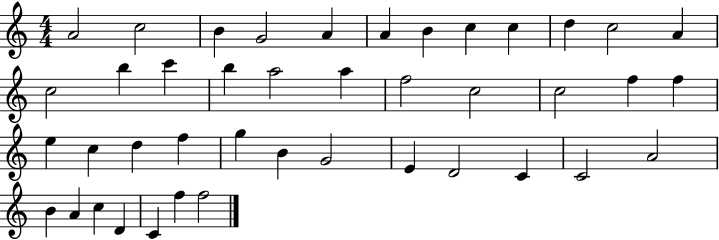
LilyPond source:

{
  \clef treble
  \numericTimeSignature
  \time 4/4
  \key c \major
  a'2 c''2 | b'4 g'2 a'4 | a'4 b'4 c''4 c''4 | d''4 c''2 a'4 | \break c''2 b''4 c'''4 | b''4 a''2 a''4 | f''2 c''2 | c''2 f''4 f''4 | \break e''4 c''4 d''4 f''4 | g''4 b'4 g'2 | e'4 d'2 c'4 | c'2 a'2 | \break b'4 a'4 c''4 d'4 | c'4 f''4 f''2 | \bar "|."
}